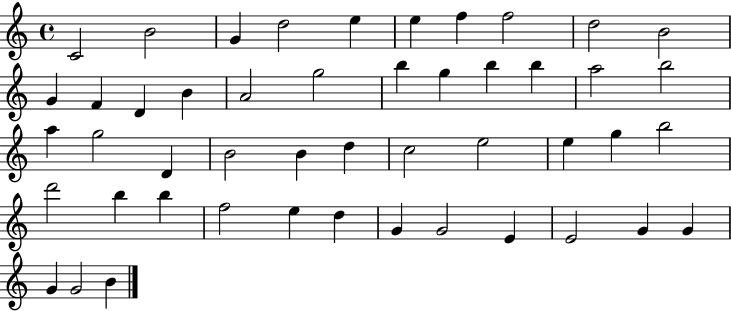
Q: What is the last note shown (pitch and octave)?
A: B4